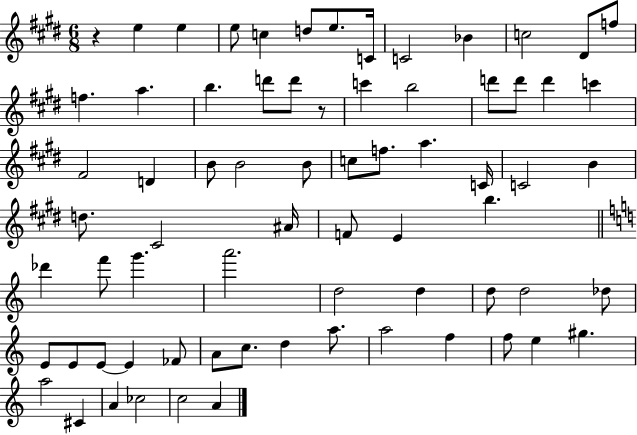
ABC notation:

X:1
T:
M:6/8
L:1/8
K:E
z2 e2 e2 | e =c2 =d e3/2 =C/2 | =C4 _B2 | =c4 D =f |
=f3 a3 | b3 =d' =d' z | =c'2 b4 | =d' =d' =d'2 =c'2 |
F4 =D2 | B B4 B | =c =f3/2 a3 =C/2 | =C4 B2 |
=d3/2 C4 ^A/2 | =F E2 b3 ||
K:C
_d'2 f' g'3 | a'6 | d4 d2 | d d4 _d |
E E E- E2 _F | A c3/2 d2 a3/2 | a4 f2 | f e2 ^g3 |
a4 ^C2 | A2 _c4 | c4 A2 |]